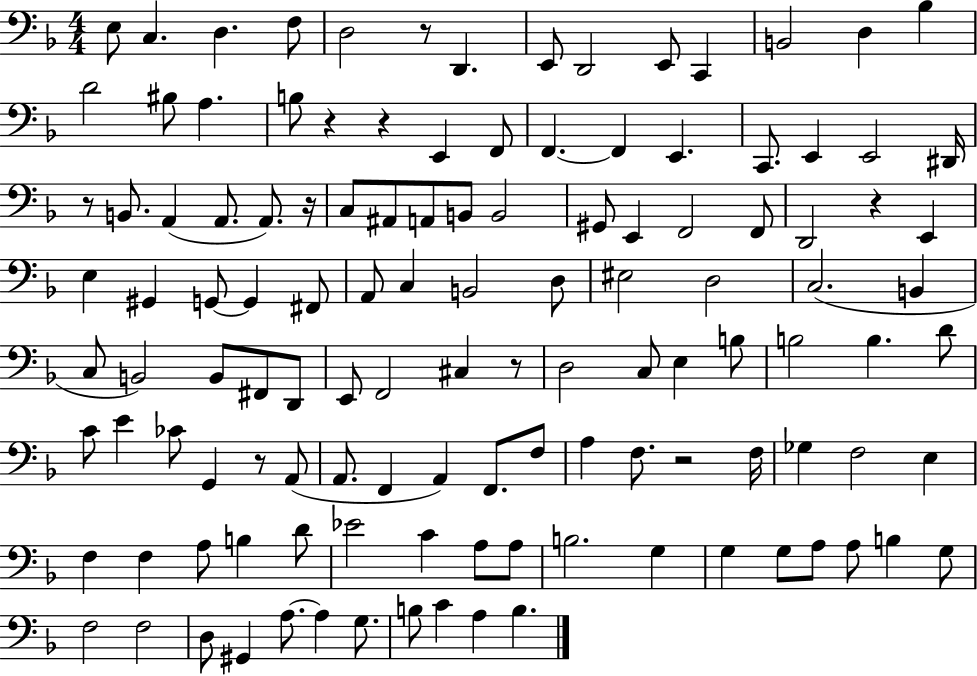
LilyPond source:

{
  \clef bass
  \numericTimeSignature
  \time 4/4
  \key f \major
  e8 c4. d4. f8 | d2 r8 d,4. | e,8 d,2 e,8 c,4 | b,2 d4 bes4 | \break d'2 bis8 a4. | b8 r4 r4 e,4 f,8 | f,4.~ f,4 e,4. | c,8. e,4 e,2 dis,16 | \break r8 b,8. a,4( a,8. a,8.) r16 | c8 ais,8 a,8 b,8 b,2 | gis,8 e,4 f,2 f,8 | d,2 r4 e,4 | \break e4 gis,4 g,8~ g,4 fis,8 | a,8 c4 b,2 d8 | eis2 d2 | c2.( b,4 | \break c8 b,2) b,8 fis,8 d,8 | e,8 f,2 cis4 r8 | d2 c8 e4 b8 | b2 b4. d'8 | \break c'8 e'4 ces'8 g,4 r8 a,8( | a,8. f,4 a,4) f,8. f8 | a4 f8. r2 f16 | ges4 f2 e4 | \break f4 f4 a8 b4 d'8 | ees'2 c'4 a8 a8 | b2. g4 | g4 g8 a8 a8 b4 g8 | \break f2 f2 | d8 gis,4 a8.~ a4 g8. | b8 c'4 a4 b4. | \bar "|."
}